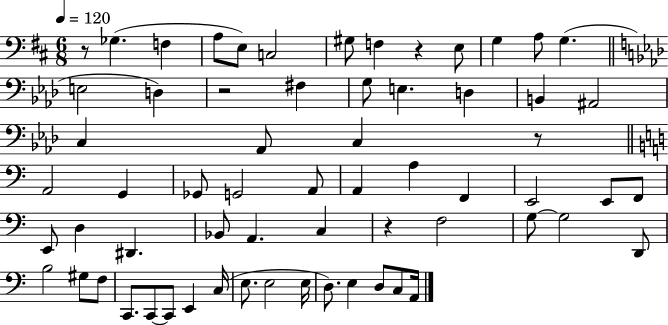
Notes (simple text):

R/e Gb3/q. F3/q A3/e E3/e C3/h G#3/e F3/q R/q E3/e G3/q A3/e G3/q. E3/h D3/q R/h F#3/q G3/e E3/q. D3/q B2/q A#2/h C3/q Ab2/e C3/q R/e A2/h G2/q Gb2/e G2/h A2/e A2/q A3/q F2/q E2/h E2/e F2/e E2/e D3/q D#2/q. Bb2/e A2/q. C3/q R/q F3/h G3/e G3/h D2/e B3/h G#3/e F3/e C2/e. C2/e C2/e E2/q C3/s E3/e. E3/h E3/s D3/e. E3/q D3/e C3/e A2/s